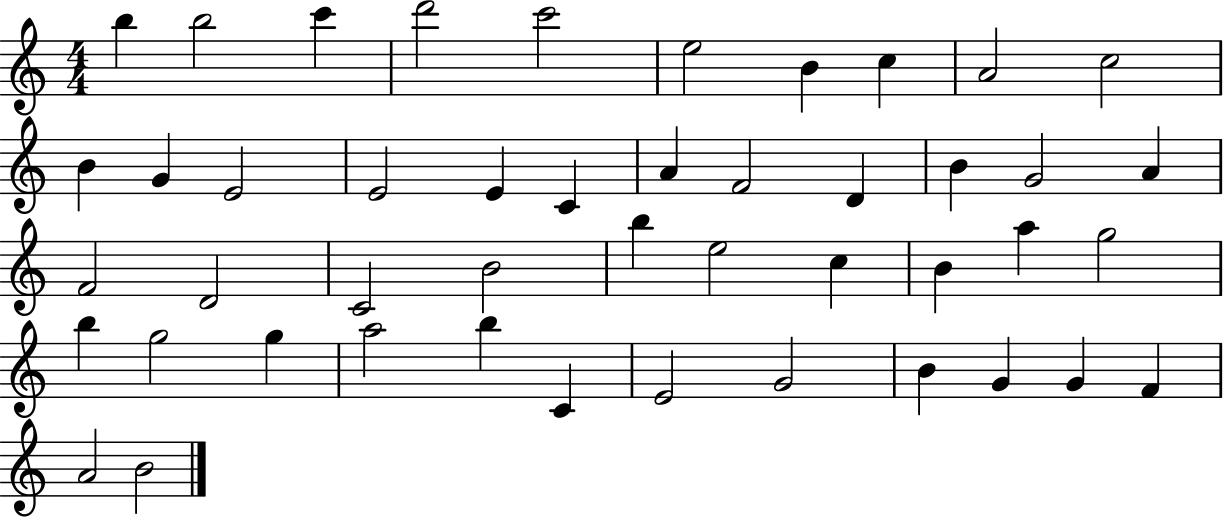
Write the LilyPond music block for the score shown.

{
  \clef treble
  \numericTimeSignature
  \time 4/4
  \key c \major
  b''4 b''2 c'''4 | d'''2 c'''2 | e''2 b'4 c''4 | a'2 c''2 | \break b'4 g'4 e'2 | e'2 e'4 c'4 | a'4 f'2 d'4 | b'4 g'2 a'4 | \break f'2 d'2 | c'2 b'2 | b''4 e''2 c''4 | b'4 a''4 g''2 | \break b''4 g''2 g''4 | a''2 b''4 c'4 | e'2 g'2 | b'4 g'4 g'4 f'4 | \break a'2 b'2 | \bar "|."
}